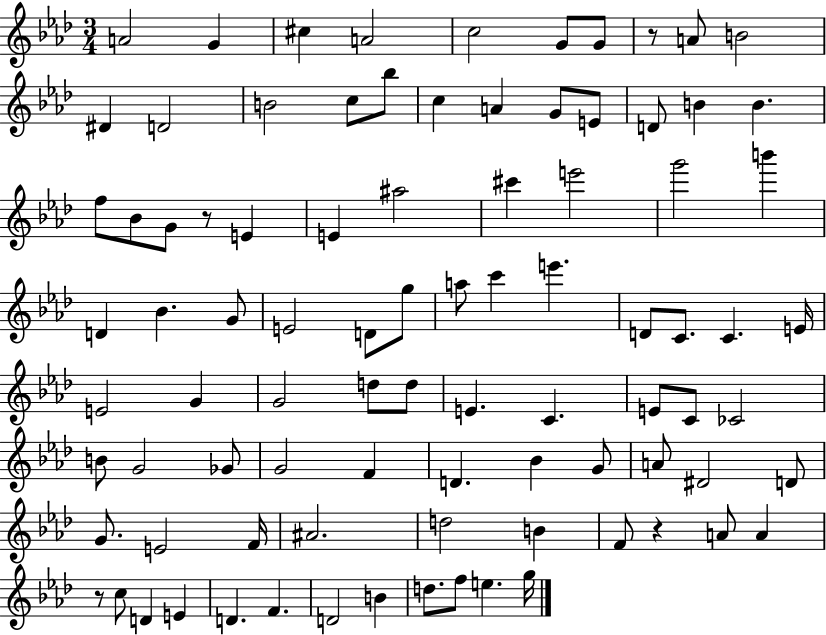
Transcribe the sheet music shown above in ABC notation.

X:1
T:
M:3/4
L:1/8
K:Ab
=A4 G2 | ^c2 =A4 | c4 G G | z =A =B4 |
^D2 =D4 | =B4 c _b | c2 =A2 G =E | =D =B2 =B3 |
f B G z =E2 | =E2 ^a4 | ^c'2 =e'4 | g'4 =b'2 |
=D2 B3 G | =E4 =D g | =a c'2 =e'3 | =D C3/2 C3 =E/2 |
=E4 G2 | G4 =d =d | =E3 C3 | =E C _C4 |
=B G4 _G | G4 F2 | =D3 B2 G | =A ^D4 =D |
G3/2 =E4 F/2 | ^A6 | =d4 =B2 | F z2 =A =A2 |
z c =D2 =E2 | =D3 F3 | =D4 =B2 | =d3/2 f =e3 g/2 |]